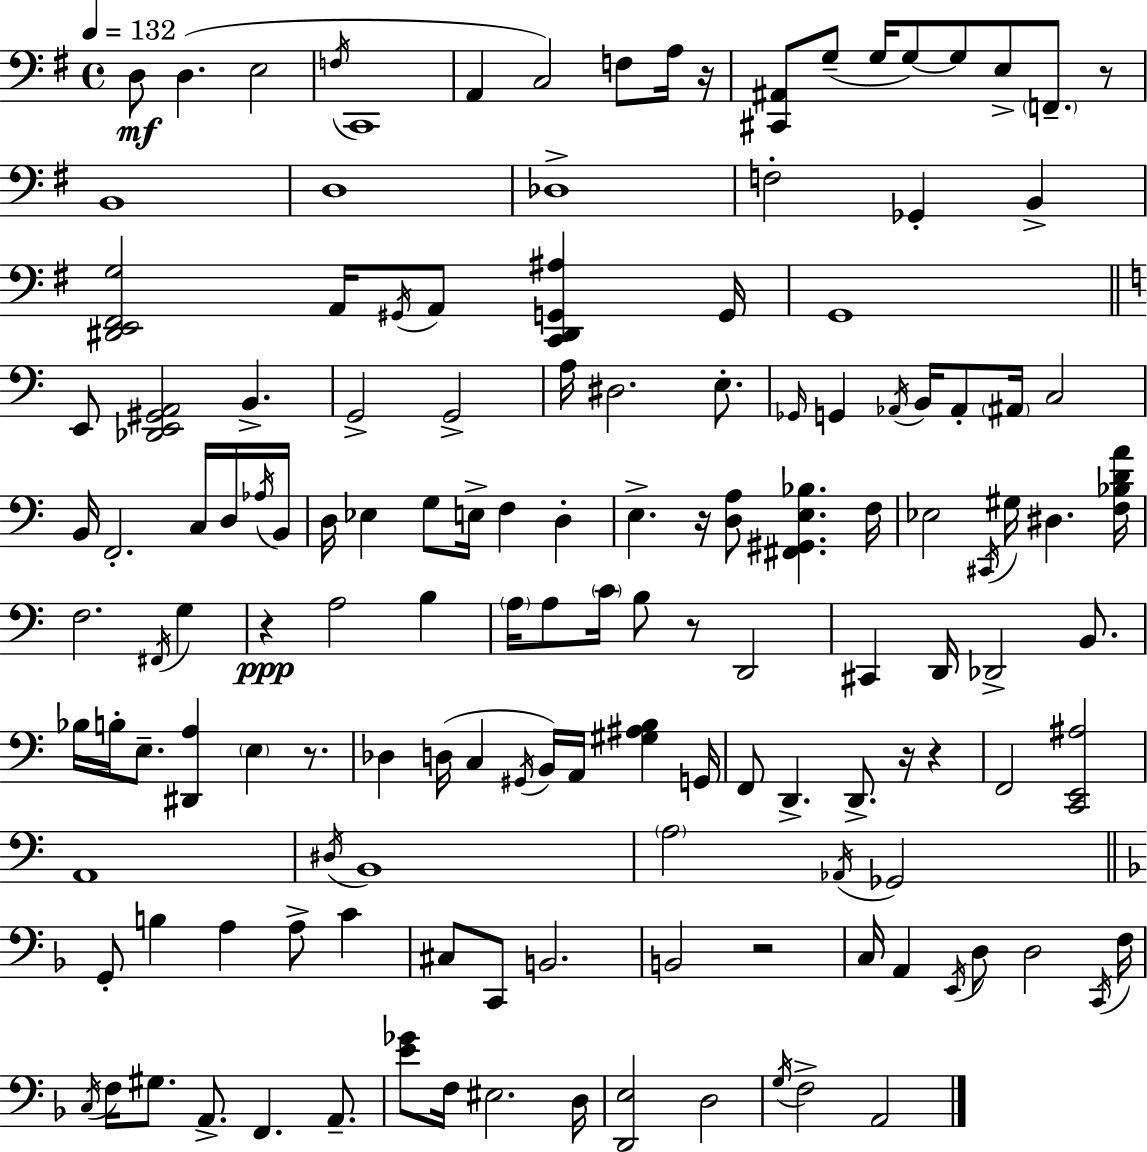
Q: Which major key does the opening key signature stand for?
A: G major